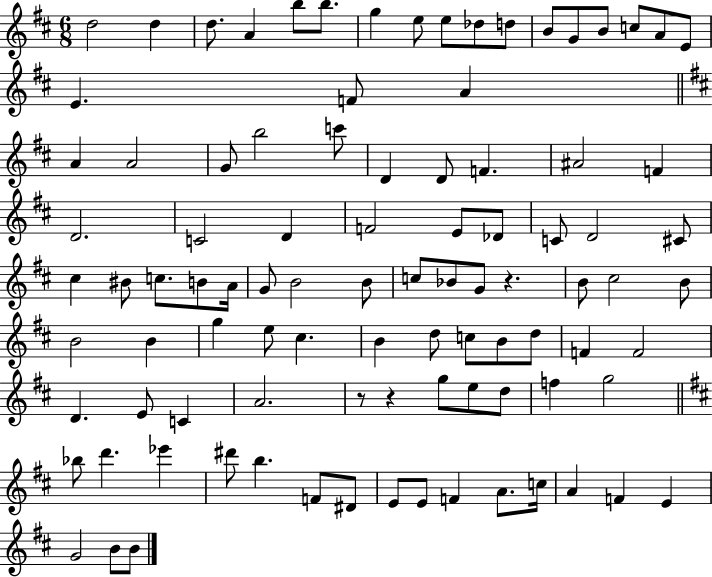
{
  \clef treble
  \numericTimeSignature
  \time 6/8
  \key d \major
  d''2 d''4 | d''8. a'4 b''8 b''8. | g''4 e''8 e''8 des''8 d''8 | b'8 g'8 b'8 c''8 a'8 e'8 | \break e'4. f'8 a'4 | \bar "||" \break \key d \major a'4 a'2 | g'8 b''2 c'''8 | d'4 d'8 f'4. | ais'2 f'4 | \break d'2. | c'2 d'4 | f'2 e'8 des'8 | c'8 d'2 cis'8 | \break cis''4 bis'8 c''8. b'8 a'16 | g'8 b'2 b'8 | c''8 bes'8 g'8 r4. | b'8 cis''2 b'8 | \break b'2 b'4 | g''4 e''8 cis''4. | b'4 d''8 c''8 b'8 d''8 | f'4 f'2 | \break d'4. e'8 c'4 | a'2. | r8 r4 g''8 e''8 d''8 | f''4 g''2 | \break \bar "||" \break \key d \major bes''8 d'''4. ees'''4 | dis'''8 b''4. f'8 dis'8 | e'8 e'8 f'4 a'8. c''16 | a'4 f'4 e'4 | \break g'2 b'8 b'8 | \bar "|."
}